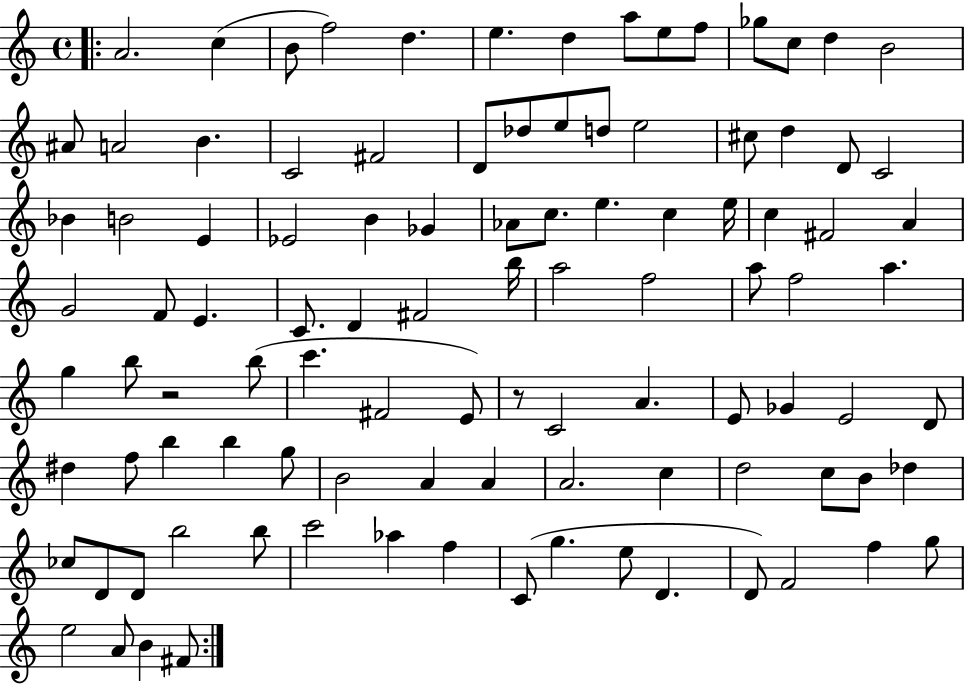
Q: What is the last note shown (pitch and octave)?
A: F#4